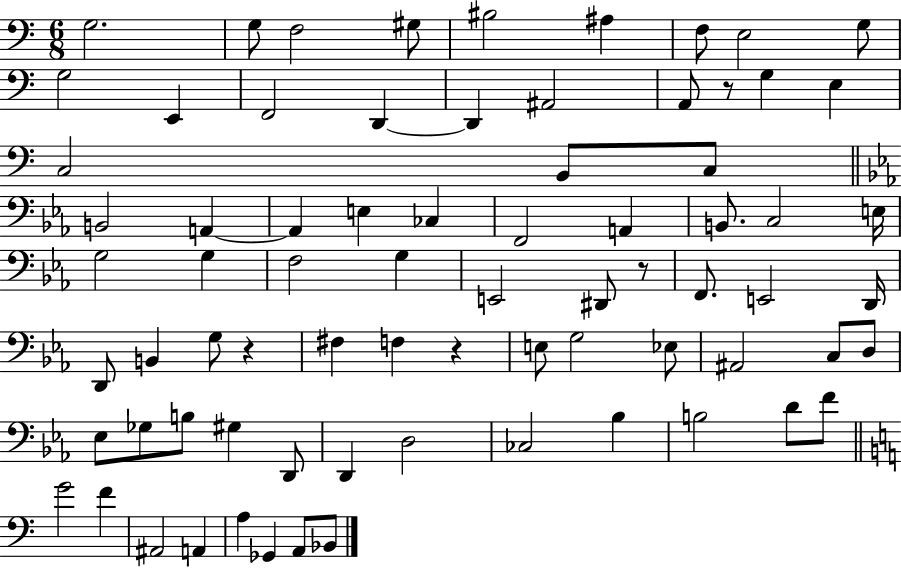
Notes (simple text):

G3/h. G3/e F3/h G#3/e B#3/h A#3/q F3/e E3/h G3/e G3/h E2/q F2/h D2/q D2/q A#2/h A2/e R/e G3/q E3/q C3/h B2/e C3/e B2/h A2/q A2/q E3/q Cb3/q F2/h A2/q B2/e. C3/h E3/s G3/h G3/q F3/h G3/q E2/h D#2/e R/e F2/e. E2/h D2/s D2/e B2/q G3/e R/q F#3/q F3/q R/q E3/e G3/h Eb3/e A#2/h C3/e D3/e Eb3/e Gb3/e B3/e G#3/q D2/e D2/q D3/h Cb3/h Bb3/q B3/h D4/e F4/e G4/h F4/q A#2/h A2/q A3/q Gb2/q A2/e Bb2/e